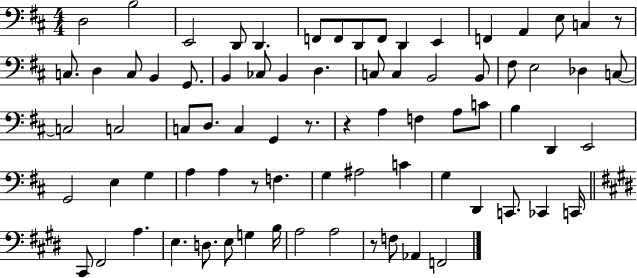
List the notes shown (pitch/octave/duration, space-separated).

D3/h B3/h E2/h D2/e D2/q. F2/e F2/e D2/e F2/e D2/q E2/q F2/q A2/q E3/e C3/q R/e C3/e. D3/q C3/e B2/q G2/e. B2/q Cb3/e B2/q D3/q. C3/e C3/q B2/h B2/e F#3/e E3/h Db3/q C3/e C3/h C3/h C3/e D3/e. C3/q G2/q R/e. R/q A3/q F3/q A3/e C4/e B3/q D2/q E2/h G2/h E3/q G3/q A3/q A3/q R/e F3/q. G3/q A#3/h C4/q G3/q D2/q C2/e. Cb2/q C2/s C#2/e F#2/h A3/q. E3/q. D3/e. E3/e G3/q B3/s A3/h A3/h R/e F3/e Ab2/q F2/h